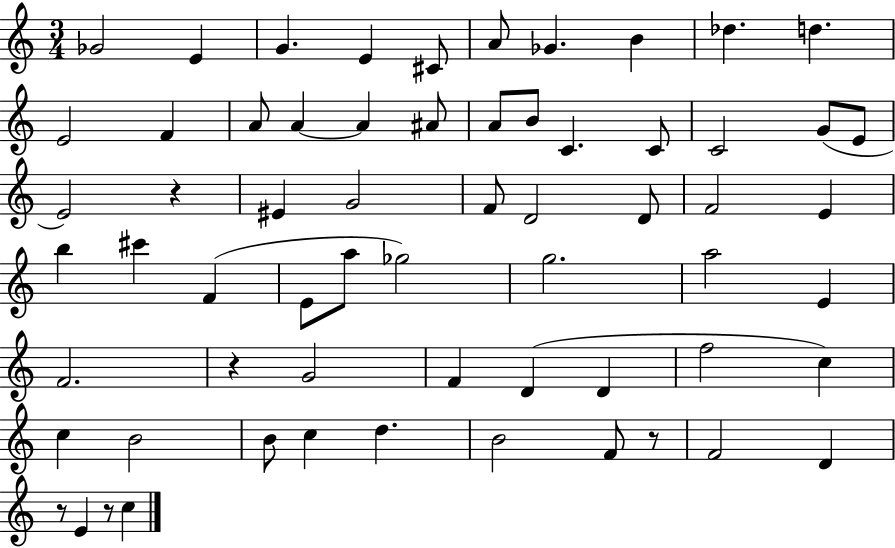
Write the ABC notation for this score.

X:1
T:
M:3/4
L:1/8
K:C
_G4 E2 | G3 E2 ^C | A _G3 B2 | _d3 =d3 |
E4 F2 | A A2- A2 ^A | A B C3 C | C4 (G E |
E4) z2 | ^E2 G4 | F D4 D | F4 E2 |
b2 ^c'2 (F2 | E a _g4) | g6 | a4 E2 |
F6 | z2 G4 | F2 (D2 D2 | f4 c2) |
c2 B4 | B c2 d3 | B4 F z | F4 D2 |
z E2 z c2 |]